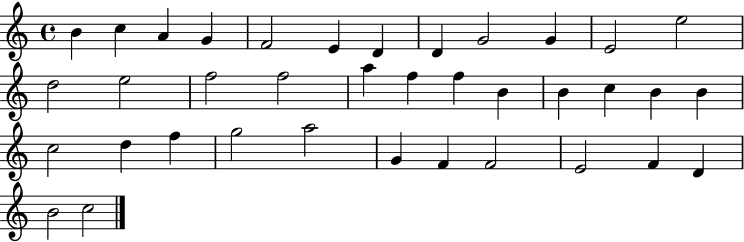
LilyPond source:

{
  \clef treble
  \time 4/4
  \defaultTimeSignature
  \key c \major
  b'4 c''4 a'4 g'4 | f'2 e'4 d'4 | d'4 g'2 g'4 | e'2 e''2 | \break d''2 e''2 | f''2 f''2 | a''4 f''4 f''4 b'4 | b'4 c''4 b'4 b'4 | \break c''2 d''4 f''4 | g''2 a''2 | g'4 f'4 f'2 | e'2 f'4 d'4 | \break b'2 c''2 | \bar "|."
}